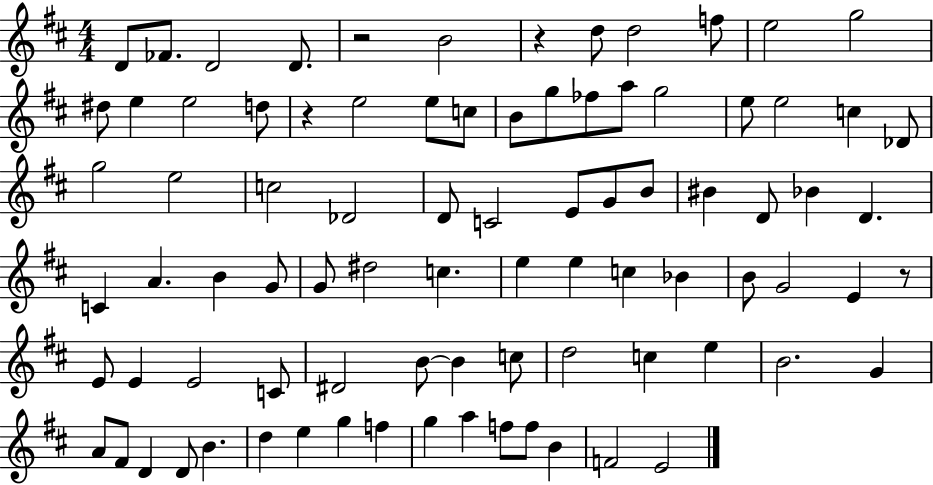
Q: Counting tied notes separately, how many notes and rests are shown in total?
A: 86